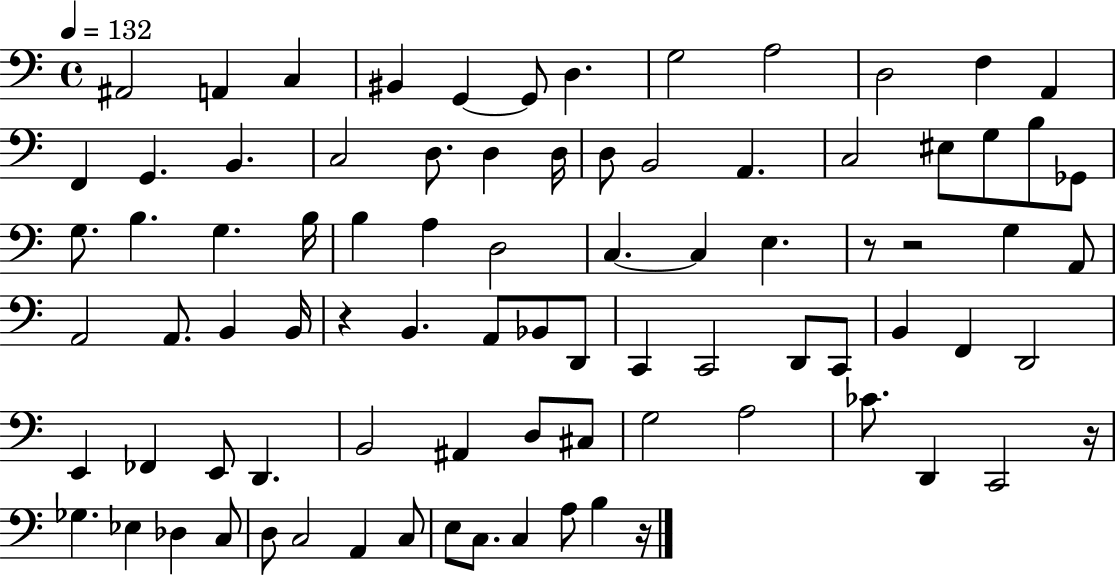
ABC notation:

X:1
T:
M:C
L:1/8
Q:1/4=132
K:C clef=bass
^A,,4 =A,,2 C,2 | ^B,,2 G,,2- G,, D,3 | G,4 A,4 | D,4 F,2 A,,2 |
F,,2 G,,3 B,,3 | C,4 D,3/2 D,2 D,/2 | D, B,,4 A,,3 | C,4 ^E, G, B, _G,, |
G,3/2 B,3 G,3 B,/2 | B,2 A,2 D,4 | C,3- C,2 E,3 | z z4 G,2 A,, |
A,,4 A,,3/2 B,,2 B,,/2 | z2 B,,3 A,, _B,, D,, | C,,2 C,,4 D,, C,, | B,,2 F,,2 D,,4 |
E,,2 _F,,2 E,, D,,3 | B,,4 ^A,,2 D, ^C, | G,4 A,4 | _C3/2 D,,2 =C,,4 z/2 |
_G,3 _E,2 _D,2 C, | D, C,4 A,,2 C, | E, C,3/2 C,2 A, B,2 z/2 |]